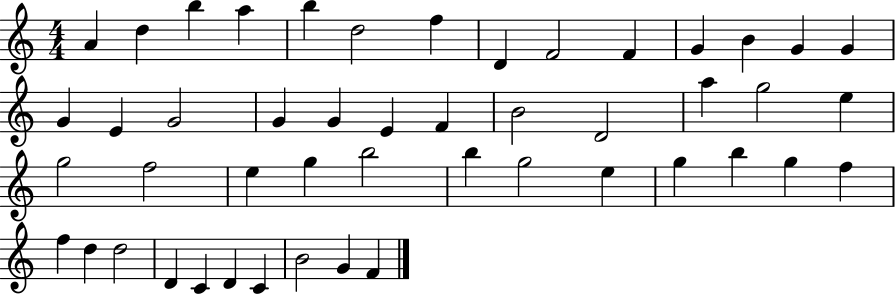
{
  \clef treble
  \numericTimeSignature
  \time 4/4
  \key c \major
  a'4 d''4 b''4 a''4 | b''4 d''2 f''4 | d'4 f'2 f'4 | g'4 b'4 g'4 g'4 | \break g'4 e'4 g'2 | g'4 g'4 e'4 f'4 | b'2 d'2 | a''4 g''2 e''4 | \break g''2 f''2 | e''4 g''4 b''2 | b''4 g''2 e''4 | g''4 b''4 g''4 f''4 | \break f''4 d''4 d''2 | d'4 c'4 d'4 c'4 | b'2 g'4 f'4 | \bar "|."
}